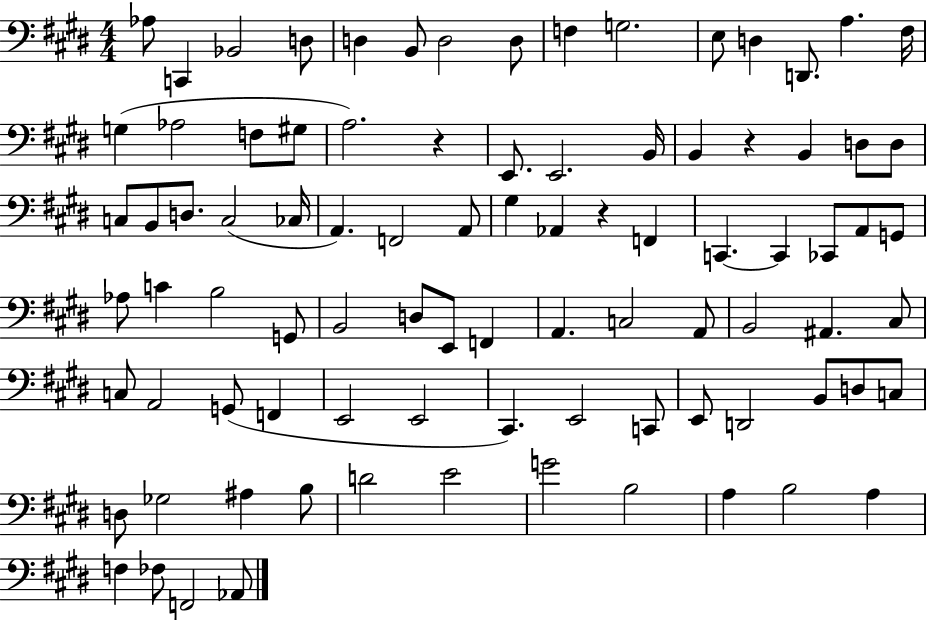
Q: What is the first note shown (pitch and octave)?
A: Ab3